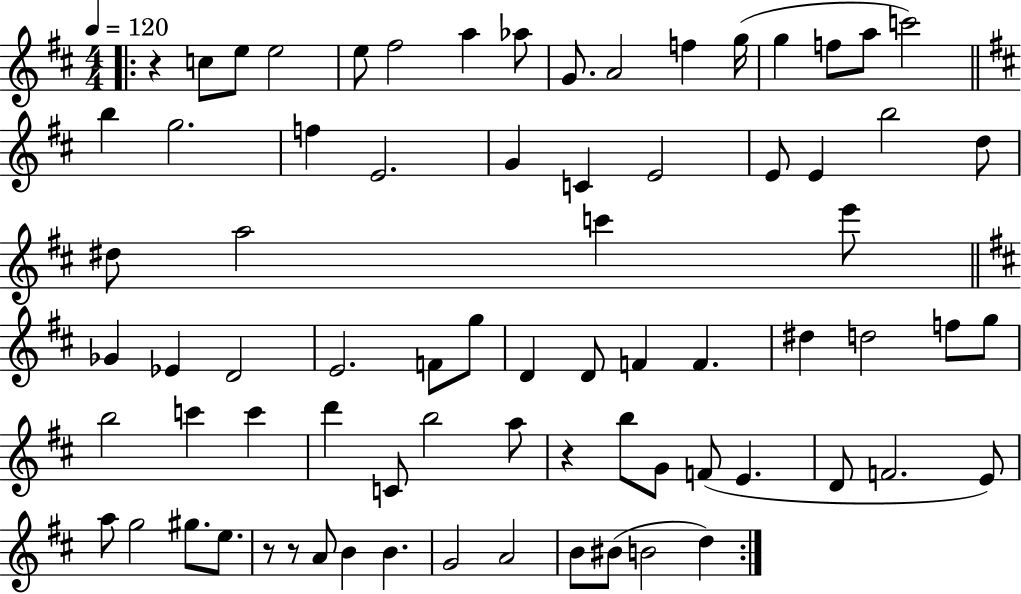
X:1
T:
M:4/4
L:1/8
Q:1/4=120
K:D
|: z2 =c e e4 | e f4 a2 _a | G3/2 A4 =f2 (g/2 | g2 =f a =c'4) ||
K:D
b2 g6 | =f2 E6 | G2 =C2 E4 | E E2 b4 d |
^d a4 =c'2 e' ||
K:D
_G2 _E2 D4 | E6 =F g | D2 D =F2 =F3 | ^d2 =d4 =f g |
b4 =c'2 =c'2 | d'2 =C b4 a | z2 b G (=F E3 | D =F6 E) |
a g4 ^g3/2 e3/2 | z z A B2 B3 | G4 A4 | B (^B =B4 d2) :|